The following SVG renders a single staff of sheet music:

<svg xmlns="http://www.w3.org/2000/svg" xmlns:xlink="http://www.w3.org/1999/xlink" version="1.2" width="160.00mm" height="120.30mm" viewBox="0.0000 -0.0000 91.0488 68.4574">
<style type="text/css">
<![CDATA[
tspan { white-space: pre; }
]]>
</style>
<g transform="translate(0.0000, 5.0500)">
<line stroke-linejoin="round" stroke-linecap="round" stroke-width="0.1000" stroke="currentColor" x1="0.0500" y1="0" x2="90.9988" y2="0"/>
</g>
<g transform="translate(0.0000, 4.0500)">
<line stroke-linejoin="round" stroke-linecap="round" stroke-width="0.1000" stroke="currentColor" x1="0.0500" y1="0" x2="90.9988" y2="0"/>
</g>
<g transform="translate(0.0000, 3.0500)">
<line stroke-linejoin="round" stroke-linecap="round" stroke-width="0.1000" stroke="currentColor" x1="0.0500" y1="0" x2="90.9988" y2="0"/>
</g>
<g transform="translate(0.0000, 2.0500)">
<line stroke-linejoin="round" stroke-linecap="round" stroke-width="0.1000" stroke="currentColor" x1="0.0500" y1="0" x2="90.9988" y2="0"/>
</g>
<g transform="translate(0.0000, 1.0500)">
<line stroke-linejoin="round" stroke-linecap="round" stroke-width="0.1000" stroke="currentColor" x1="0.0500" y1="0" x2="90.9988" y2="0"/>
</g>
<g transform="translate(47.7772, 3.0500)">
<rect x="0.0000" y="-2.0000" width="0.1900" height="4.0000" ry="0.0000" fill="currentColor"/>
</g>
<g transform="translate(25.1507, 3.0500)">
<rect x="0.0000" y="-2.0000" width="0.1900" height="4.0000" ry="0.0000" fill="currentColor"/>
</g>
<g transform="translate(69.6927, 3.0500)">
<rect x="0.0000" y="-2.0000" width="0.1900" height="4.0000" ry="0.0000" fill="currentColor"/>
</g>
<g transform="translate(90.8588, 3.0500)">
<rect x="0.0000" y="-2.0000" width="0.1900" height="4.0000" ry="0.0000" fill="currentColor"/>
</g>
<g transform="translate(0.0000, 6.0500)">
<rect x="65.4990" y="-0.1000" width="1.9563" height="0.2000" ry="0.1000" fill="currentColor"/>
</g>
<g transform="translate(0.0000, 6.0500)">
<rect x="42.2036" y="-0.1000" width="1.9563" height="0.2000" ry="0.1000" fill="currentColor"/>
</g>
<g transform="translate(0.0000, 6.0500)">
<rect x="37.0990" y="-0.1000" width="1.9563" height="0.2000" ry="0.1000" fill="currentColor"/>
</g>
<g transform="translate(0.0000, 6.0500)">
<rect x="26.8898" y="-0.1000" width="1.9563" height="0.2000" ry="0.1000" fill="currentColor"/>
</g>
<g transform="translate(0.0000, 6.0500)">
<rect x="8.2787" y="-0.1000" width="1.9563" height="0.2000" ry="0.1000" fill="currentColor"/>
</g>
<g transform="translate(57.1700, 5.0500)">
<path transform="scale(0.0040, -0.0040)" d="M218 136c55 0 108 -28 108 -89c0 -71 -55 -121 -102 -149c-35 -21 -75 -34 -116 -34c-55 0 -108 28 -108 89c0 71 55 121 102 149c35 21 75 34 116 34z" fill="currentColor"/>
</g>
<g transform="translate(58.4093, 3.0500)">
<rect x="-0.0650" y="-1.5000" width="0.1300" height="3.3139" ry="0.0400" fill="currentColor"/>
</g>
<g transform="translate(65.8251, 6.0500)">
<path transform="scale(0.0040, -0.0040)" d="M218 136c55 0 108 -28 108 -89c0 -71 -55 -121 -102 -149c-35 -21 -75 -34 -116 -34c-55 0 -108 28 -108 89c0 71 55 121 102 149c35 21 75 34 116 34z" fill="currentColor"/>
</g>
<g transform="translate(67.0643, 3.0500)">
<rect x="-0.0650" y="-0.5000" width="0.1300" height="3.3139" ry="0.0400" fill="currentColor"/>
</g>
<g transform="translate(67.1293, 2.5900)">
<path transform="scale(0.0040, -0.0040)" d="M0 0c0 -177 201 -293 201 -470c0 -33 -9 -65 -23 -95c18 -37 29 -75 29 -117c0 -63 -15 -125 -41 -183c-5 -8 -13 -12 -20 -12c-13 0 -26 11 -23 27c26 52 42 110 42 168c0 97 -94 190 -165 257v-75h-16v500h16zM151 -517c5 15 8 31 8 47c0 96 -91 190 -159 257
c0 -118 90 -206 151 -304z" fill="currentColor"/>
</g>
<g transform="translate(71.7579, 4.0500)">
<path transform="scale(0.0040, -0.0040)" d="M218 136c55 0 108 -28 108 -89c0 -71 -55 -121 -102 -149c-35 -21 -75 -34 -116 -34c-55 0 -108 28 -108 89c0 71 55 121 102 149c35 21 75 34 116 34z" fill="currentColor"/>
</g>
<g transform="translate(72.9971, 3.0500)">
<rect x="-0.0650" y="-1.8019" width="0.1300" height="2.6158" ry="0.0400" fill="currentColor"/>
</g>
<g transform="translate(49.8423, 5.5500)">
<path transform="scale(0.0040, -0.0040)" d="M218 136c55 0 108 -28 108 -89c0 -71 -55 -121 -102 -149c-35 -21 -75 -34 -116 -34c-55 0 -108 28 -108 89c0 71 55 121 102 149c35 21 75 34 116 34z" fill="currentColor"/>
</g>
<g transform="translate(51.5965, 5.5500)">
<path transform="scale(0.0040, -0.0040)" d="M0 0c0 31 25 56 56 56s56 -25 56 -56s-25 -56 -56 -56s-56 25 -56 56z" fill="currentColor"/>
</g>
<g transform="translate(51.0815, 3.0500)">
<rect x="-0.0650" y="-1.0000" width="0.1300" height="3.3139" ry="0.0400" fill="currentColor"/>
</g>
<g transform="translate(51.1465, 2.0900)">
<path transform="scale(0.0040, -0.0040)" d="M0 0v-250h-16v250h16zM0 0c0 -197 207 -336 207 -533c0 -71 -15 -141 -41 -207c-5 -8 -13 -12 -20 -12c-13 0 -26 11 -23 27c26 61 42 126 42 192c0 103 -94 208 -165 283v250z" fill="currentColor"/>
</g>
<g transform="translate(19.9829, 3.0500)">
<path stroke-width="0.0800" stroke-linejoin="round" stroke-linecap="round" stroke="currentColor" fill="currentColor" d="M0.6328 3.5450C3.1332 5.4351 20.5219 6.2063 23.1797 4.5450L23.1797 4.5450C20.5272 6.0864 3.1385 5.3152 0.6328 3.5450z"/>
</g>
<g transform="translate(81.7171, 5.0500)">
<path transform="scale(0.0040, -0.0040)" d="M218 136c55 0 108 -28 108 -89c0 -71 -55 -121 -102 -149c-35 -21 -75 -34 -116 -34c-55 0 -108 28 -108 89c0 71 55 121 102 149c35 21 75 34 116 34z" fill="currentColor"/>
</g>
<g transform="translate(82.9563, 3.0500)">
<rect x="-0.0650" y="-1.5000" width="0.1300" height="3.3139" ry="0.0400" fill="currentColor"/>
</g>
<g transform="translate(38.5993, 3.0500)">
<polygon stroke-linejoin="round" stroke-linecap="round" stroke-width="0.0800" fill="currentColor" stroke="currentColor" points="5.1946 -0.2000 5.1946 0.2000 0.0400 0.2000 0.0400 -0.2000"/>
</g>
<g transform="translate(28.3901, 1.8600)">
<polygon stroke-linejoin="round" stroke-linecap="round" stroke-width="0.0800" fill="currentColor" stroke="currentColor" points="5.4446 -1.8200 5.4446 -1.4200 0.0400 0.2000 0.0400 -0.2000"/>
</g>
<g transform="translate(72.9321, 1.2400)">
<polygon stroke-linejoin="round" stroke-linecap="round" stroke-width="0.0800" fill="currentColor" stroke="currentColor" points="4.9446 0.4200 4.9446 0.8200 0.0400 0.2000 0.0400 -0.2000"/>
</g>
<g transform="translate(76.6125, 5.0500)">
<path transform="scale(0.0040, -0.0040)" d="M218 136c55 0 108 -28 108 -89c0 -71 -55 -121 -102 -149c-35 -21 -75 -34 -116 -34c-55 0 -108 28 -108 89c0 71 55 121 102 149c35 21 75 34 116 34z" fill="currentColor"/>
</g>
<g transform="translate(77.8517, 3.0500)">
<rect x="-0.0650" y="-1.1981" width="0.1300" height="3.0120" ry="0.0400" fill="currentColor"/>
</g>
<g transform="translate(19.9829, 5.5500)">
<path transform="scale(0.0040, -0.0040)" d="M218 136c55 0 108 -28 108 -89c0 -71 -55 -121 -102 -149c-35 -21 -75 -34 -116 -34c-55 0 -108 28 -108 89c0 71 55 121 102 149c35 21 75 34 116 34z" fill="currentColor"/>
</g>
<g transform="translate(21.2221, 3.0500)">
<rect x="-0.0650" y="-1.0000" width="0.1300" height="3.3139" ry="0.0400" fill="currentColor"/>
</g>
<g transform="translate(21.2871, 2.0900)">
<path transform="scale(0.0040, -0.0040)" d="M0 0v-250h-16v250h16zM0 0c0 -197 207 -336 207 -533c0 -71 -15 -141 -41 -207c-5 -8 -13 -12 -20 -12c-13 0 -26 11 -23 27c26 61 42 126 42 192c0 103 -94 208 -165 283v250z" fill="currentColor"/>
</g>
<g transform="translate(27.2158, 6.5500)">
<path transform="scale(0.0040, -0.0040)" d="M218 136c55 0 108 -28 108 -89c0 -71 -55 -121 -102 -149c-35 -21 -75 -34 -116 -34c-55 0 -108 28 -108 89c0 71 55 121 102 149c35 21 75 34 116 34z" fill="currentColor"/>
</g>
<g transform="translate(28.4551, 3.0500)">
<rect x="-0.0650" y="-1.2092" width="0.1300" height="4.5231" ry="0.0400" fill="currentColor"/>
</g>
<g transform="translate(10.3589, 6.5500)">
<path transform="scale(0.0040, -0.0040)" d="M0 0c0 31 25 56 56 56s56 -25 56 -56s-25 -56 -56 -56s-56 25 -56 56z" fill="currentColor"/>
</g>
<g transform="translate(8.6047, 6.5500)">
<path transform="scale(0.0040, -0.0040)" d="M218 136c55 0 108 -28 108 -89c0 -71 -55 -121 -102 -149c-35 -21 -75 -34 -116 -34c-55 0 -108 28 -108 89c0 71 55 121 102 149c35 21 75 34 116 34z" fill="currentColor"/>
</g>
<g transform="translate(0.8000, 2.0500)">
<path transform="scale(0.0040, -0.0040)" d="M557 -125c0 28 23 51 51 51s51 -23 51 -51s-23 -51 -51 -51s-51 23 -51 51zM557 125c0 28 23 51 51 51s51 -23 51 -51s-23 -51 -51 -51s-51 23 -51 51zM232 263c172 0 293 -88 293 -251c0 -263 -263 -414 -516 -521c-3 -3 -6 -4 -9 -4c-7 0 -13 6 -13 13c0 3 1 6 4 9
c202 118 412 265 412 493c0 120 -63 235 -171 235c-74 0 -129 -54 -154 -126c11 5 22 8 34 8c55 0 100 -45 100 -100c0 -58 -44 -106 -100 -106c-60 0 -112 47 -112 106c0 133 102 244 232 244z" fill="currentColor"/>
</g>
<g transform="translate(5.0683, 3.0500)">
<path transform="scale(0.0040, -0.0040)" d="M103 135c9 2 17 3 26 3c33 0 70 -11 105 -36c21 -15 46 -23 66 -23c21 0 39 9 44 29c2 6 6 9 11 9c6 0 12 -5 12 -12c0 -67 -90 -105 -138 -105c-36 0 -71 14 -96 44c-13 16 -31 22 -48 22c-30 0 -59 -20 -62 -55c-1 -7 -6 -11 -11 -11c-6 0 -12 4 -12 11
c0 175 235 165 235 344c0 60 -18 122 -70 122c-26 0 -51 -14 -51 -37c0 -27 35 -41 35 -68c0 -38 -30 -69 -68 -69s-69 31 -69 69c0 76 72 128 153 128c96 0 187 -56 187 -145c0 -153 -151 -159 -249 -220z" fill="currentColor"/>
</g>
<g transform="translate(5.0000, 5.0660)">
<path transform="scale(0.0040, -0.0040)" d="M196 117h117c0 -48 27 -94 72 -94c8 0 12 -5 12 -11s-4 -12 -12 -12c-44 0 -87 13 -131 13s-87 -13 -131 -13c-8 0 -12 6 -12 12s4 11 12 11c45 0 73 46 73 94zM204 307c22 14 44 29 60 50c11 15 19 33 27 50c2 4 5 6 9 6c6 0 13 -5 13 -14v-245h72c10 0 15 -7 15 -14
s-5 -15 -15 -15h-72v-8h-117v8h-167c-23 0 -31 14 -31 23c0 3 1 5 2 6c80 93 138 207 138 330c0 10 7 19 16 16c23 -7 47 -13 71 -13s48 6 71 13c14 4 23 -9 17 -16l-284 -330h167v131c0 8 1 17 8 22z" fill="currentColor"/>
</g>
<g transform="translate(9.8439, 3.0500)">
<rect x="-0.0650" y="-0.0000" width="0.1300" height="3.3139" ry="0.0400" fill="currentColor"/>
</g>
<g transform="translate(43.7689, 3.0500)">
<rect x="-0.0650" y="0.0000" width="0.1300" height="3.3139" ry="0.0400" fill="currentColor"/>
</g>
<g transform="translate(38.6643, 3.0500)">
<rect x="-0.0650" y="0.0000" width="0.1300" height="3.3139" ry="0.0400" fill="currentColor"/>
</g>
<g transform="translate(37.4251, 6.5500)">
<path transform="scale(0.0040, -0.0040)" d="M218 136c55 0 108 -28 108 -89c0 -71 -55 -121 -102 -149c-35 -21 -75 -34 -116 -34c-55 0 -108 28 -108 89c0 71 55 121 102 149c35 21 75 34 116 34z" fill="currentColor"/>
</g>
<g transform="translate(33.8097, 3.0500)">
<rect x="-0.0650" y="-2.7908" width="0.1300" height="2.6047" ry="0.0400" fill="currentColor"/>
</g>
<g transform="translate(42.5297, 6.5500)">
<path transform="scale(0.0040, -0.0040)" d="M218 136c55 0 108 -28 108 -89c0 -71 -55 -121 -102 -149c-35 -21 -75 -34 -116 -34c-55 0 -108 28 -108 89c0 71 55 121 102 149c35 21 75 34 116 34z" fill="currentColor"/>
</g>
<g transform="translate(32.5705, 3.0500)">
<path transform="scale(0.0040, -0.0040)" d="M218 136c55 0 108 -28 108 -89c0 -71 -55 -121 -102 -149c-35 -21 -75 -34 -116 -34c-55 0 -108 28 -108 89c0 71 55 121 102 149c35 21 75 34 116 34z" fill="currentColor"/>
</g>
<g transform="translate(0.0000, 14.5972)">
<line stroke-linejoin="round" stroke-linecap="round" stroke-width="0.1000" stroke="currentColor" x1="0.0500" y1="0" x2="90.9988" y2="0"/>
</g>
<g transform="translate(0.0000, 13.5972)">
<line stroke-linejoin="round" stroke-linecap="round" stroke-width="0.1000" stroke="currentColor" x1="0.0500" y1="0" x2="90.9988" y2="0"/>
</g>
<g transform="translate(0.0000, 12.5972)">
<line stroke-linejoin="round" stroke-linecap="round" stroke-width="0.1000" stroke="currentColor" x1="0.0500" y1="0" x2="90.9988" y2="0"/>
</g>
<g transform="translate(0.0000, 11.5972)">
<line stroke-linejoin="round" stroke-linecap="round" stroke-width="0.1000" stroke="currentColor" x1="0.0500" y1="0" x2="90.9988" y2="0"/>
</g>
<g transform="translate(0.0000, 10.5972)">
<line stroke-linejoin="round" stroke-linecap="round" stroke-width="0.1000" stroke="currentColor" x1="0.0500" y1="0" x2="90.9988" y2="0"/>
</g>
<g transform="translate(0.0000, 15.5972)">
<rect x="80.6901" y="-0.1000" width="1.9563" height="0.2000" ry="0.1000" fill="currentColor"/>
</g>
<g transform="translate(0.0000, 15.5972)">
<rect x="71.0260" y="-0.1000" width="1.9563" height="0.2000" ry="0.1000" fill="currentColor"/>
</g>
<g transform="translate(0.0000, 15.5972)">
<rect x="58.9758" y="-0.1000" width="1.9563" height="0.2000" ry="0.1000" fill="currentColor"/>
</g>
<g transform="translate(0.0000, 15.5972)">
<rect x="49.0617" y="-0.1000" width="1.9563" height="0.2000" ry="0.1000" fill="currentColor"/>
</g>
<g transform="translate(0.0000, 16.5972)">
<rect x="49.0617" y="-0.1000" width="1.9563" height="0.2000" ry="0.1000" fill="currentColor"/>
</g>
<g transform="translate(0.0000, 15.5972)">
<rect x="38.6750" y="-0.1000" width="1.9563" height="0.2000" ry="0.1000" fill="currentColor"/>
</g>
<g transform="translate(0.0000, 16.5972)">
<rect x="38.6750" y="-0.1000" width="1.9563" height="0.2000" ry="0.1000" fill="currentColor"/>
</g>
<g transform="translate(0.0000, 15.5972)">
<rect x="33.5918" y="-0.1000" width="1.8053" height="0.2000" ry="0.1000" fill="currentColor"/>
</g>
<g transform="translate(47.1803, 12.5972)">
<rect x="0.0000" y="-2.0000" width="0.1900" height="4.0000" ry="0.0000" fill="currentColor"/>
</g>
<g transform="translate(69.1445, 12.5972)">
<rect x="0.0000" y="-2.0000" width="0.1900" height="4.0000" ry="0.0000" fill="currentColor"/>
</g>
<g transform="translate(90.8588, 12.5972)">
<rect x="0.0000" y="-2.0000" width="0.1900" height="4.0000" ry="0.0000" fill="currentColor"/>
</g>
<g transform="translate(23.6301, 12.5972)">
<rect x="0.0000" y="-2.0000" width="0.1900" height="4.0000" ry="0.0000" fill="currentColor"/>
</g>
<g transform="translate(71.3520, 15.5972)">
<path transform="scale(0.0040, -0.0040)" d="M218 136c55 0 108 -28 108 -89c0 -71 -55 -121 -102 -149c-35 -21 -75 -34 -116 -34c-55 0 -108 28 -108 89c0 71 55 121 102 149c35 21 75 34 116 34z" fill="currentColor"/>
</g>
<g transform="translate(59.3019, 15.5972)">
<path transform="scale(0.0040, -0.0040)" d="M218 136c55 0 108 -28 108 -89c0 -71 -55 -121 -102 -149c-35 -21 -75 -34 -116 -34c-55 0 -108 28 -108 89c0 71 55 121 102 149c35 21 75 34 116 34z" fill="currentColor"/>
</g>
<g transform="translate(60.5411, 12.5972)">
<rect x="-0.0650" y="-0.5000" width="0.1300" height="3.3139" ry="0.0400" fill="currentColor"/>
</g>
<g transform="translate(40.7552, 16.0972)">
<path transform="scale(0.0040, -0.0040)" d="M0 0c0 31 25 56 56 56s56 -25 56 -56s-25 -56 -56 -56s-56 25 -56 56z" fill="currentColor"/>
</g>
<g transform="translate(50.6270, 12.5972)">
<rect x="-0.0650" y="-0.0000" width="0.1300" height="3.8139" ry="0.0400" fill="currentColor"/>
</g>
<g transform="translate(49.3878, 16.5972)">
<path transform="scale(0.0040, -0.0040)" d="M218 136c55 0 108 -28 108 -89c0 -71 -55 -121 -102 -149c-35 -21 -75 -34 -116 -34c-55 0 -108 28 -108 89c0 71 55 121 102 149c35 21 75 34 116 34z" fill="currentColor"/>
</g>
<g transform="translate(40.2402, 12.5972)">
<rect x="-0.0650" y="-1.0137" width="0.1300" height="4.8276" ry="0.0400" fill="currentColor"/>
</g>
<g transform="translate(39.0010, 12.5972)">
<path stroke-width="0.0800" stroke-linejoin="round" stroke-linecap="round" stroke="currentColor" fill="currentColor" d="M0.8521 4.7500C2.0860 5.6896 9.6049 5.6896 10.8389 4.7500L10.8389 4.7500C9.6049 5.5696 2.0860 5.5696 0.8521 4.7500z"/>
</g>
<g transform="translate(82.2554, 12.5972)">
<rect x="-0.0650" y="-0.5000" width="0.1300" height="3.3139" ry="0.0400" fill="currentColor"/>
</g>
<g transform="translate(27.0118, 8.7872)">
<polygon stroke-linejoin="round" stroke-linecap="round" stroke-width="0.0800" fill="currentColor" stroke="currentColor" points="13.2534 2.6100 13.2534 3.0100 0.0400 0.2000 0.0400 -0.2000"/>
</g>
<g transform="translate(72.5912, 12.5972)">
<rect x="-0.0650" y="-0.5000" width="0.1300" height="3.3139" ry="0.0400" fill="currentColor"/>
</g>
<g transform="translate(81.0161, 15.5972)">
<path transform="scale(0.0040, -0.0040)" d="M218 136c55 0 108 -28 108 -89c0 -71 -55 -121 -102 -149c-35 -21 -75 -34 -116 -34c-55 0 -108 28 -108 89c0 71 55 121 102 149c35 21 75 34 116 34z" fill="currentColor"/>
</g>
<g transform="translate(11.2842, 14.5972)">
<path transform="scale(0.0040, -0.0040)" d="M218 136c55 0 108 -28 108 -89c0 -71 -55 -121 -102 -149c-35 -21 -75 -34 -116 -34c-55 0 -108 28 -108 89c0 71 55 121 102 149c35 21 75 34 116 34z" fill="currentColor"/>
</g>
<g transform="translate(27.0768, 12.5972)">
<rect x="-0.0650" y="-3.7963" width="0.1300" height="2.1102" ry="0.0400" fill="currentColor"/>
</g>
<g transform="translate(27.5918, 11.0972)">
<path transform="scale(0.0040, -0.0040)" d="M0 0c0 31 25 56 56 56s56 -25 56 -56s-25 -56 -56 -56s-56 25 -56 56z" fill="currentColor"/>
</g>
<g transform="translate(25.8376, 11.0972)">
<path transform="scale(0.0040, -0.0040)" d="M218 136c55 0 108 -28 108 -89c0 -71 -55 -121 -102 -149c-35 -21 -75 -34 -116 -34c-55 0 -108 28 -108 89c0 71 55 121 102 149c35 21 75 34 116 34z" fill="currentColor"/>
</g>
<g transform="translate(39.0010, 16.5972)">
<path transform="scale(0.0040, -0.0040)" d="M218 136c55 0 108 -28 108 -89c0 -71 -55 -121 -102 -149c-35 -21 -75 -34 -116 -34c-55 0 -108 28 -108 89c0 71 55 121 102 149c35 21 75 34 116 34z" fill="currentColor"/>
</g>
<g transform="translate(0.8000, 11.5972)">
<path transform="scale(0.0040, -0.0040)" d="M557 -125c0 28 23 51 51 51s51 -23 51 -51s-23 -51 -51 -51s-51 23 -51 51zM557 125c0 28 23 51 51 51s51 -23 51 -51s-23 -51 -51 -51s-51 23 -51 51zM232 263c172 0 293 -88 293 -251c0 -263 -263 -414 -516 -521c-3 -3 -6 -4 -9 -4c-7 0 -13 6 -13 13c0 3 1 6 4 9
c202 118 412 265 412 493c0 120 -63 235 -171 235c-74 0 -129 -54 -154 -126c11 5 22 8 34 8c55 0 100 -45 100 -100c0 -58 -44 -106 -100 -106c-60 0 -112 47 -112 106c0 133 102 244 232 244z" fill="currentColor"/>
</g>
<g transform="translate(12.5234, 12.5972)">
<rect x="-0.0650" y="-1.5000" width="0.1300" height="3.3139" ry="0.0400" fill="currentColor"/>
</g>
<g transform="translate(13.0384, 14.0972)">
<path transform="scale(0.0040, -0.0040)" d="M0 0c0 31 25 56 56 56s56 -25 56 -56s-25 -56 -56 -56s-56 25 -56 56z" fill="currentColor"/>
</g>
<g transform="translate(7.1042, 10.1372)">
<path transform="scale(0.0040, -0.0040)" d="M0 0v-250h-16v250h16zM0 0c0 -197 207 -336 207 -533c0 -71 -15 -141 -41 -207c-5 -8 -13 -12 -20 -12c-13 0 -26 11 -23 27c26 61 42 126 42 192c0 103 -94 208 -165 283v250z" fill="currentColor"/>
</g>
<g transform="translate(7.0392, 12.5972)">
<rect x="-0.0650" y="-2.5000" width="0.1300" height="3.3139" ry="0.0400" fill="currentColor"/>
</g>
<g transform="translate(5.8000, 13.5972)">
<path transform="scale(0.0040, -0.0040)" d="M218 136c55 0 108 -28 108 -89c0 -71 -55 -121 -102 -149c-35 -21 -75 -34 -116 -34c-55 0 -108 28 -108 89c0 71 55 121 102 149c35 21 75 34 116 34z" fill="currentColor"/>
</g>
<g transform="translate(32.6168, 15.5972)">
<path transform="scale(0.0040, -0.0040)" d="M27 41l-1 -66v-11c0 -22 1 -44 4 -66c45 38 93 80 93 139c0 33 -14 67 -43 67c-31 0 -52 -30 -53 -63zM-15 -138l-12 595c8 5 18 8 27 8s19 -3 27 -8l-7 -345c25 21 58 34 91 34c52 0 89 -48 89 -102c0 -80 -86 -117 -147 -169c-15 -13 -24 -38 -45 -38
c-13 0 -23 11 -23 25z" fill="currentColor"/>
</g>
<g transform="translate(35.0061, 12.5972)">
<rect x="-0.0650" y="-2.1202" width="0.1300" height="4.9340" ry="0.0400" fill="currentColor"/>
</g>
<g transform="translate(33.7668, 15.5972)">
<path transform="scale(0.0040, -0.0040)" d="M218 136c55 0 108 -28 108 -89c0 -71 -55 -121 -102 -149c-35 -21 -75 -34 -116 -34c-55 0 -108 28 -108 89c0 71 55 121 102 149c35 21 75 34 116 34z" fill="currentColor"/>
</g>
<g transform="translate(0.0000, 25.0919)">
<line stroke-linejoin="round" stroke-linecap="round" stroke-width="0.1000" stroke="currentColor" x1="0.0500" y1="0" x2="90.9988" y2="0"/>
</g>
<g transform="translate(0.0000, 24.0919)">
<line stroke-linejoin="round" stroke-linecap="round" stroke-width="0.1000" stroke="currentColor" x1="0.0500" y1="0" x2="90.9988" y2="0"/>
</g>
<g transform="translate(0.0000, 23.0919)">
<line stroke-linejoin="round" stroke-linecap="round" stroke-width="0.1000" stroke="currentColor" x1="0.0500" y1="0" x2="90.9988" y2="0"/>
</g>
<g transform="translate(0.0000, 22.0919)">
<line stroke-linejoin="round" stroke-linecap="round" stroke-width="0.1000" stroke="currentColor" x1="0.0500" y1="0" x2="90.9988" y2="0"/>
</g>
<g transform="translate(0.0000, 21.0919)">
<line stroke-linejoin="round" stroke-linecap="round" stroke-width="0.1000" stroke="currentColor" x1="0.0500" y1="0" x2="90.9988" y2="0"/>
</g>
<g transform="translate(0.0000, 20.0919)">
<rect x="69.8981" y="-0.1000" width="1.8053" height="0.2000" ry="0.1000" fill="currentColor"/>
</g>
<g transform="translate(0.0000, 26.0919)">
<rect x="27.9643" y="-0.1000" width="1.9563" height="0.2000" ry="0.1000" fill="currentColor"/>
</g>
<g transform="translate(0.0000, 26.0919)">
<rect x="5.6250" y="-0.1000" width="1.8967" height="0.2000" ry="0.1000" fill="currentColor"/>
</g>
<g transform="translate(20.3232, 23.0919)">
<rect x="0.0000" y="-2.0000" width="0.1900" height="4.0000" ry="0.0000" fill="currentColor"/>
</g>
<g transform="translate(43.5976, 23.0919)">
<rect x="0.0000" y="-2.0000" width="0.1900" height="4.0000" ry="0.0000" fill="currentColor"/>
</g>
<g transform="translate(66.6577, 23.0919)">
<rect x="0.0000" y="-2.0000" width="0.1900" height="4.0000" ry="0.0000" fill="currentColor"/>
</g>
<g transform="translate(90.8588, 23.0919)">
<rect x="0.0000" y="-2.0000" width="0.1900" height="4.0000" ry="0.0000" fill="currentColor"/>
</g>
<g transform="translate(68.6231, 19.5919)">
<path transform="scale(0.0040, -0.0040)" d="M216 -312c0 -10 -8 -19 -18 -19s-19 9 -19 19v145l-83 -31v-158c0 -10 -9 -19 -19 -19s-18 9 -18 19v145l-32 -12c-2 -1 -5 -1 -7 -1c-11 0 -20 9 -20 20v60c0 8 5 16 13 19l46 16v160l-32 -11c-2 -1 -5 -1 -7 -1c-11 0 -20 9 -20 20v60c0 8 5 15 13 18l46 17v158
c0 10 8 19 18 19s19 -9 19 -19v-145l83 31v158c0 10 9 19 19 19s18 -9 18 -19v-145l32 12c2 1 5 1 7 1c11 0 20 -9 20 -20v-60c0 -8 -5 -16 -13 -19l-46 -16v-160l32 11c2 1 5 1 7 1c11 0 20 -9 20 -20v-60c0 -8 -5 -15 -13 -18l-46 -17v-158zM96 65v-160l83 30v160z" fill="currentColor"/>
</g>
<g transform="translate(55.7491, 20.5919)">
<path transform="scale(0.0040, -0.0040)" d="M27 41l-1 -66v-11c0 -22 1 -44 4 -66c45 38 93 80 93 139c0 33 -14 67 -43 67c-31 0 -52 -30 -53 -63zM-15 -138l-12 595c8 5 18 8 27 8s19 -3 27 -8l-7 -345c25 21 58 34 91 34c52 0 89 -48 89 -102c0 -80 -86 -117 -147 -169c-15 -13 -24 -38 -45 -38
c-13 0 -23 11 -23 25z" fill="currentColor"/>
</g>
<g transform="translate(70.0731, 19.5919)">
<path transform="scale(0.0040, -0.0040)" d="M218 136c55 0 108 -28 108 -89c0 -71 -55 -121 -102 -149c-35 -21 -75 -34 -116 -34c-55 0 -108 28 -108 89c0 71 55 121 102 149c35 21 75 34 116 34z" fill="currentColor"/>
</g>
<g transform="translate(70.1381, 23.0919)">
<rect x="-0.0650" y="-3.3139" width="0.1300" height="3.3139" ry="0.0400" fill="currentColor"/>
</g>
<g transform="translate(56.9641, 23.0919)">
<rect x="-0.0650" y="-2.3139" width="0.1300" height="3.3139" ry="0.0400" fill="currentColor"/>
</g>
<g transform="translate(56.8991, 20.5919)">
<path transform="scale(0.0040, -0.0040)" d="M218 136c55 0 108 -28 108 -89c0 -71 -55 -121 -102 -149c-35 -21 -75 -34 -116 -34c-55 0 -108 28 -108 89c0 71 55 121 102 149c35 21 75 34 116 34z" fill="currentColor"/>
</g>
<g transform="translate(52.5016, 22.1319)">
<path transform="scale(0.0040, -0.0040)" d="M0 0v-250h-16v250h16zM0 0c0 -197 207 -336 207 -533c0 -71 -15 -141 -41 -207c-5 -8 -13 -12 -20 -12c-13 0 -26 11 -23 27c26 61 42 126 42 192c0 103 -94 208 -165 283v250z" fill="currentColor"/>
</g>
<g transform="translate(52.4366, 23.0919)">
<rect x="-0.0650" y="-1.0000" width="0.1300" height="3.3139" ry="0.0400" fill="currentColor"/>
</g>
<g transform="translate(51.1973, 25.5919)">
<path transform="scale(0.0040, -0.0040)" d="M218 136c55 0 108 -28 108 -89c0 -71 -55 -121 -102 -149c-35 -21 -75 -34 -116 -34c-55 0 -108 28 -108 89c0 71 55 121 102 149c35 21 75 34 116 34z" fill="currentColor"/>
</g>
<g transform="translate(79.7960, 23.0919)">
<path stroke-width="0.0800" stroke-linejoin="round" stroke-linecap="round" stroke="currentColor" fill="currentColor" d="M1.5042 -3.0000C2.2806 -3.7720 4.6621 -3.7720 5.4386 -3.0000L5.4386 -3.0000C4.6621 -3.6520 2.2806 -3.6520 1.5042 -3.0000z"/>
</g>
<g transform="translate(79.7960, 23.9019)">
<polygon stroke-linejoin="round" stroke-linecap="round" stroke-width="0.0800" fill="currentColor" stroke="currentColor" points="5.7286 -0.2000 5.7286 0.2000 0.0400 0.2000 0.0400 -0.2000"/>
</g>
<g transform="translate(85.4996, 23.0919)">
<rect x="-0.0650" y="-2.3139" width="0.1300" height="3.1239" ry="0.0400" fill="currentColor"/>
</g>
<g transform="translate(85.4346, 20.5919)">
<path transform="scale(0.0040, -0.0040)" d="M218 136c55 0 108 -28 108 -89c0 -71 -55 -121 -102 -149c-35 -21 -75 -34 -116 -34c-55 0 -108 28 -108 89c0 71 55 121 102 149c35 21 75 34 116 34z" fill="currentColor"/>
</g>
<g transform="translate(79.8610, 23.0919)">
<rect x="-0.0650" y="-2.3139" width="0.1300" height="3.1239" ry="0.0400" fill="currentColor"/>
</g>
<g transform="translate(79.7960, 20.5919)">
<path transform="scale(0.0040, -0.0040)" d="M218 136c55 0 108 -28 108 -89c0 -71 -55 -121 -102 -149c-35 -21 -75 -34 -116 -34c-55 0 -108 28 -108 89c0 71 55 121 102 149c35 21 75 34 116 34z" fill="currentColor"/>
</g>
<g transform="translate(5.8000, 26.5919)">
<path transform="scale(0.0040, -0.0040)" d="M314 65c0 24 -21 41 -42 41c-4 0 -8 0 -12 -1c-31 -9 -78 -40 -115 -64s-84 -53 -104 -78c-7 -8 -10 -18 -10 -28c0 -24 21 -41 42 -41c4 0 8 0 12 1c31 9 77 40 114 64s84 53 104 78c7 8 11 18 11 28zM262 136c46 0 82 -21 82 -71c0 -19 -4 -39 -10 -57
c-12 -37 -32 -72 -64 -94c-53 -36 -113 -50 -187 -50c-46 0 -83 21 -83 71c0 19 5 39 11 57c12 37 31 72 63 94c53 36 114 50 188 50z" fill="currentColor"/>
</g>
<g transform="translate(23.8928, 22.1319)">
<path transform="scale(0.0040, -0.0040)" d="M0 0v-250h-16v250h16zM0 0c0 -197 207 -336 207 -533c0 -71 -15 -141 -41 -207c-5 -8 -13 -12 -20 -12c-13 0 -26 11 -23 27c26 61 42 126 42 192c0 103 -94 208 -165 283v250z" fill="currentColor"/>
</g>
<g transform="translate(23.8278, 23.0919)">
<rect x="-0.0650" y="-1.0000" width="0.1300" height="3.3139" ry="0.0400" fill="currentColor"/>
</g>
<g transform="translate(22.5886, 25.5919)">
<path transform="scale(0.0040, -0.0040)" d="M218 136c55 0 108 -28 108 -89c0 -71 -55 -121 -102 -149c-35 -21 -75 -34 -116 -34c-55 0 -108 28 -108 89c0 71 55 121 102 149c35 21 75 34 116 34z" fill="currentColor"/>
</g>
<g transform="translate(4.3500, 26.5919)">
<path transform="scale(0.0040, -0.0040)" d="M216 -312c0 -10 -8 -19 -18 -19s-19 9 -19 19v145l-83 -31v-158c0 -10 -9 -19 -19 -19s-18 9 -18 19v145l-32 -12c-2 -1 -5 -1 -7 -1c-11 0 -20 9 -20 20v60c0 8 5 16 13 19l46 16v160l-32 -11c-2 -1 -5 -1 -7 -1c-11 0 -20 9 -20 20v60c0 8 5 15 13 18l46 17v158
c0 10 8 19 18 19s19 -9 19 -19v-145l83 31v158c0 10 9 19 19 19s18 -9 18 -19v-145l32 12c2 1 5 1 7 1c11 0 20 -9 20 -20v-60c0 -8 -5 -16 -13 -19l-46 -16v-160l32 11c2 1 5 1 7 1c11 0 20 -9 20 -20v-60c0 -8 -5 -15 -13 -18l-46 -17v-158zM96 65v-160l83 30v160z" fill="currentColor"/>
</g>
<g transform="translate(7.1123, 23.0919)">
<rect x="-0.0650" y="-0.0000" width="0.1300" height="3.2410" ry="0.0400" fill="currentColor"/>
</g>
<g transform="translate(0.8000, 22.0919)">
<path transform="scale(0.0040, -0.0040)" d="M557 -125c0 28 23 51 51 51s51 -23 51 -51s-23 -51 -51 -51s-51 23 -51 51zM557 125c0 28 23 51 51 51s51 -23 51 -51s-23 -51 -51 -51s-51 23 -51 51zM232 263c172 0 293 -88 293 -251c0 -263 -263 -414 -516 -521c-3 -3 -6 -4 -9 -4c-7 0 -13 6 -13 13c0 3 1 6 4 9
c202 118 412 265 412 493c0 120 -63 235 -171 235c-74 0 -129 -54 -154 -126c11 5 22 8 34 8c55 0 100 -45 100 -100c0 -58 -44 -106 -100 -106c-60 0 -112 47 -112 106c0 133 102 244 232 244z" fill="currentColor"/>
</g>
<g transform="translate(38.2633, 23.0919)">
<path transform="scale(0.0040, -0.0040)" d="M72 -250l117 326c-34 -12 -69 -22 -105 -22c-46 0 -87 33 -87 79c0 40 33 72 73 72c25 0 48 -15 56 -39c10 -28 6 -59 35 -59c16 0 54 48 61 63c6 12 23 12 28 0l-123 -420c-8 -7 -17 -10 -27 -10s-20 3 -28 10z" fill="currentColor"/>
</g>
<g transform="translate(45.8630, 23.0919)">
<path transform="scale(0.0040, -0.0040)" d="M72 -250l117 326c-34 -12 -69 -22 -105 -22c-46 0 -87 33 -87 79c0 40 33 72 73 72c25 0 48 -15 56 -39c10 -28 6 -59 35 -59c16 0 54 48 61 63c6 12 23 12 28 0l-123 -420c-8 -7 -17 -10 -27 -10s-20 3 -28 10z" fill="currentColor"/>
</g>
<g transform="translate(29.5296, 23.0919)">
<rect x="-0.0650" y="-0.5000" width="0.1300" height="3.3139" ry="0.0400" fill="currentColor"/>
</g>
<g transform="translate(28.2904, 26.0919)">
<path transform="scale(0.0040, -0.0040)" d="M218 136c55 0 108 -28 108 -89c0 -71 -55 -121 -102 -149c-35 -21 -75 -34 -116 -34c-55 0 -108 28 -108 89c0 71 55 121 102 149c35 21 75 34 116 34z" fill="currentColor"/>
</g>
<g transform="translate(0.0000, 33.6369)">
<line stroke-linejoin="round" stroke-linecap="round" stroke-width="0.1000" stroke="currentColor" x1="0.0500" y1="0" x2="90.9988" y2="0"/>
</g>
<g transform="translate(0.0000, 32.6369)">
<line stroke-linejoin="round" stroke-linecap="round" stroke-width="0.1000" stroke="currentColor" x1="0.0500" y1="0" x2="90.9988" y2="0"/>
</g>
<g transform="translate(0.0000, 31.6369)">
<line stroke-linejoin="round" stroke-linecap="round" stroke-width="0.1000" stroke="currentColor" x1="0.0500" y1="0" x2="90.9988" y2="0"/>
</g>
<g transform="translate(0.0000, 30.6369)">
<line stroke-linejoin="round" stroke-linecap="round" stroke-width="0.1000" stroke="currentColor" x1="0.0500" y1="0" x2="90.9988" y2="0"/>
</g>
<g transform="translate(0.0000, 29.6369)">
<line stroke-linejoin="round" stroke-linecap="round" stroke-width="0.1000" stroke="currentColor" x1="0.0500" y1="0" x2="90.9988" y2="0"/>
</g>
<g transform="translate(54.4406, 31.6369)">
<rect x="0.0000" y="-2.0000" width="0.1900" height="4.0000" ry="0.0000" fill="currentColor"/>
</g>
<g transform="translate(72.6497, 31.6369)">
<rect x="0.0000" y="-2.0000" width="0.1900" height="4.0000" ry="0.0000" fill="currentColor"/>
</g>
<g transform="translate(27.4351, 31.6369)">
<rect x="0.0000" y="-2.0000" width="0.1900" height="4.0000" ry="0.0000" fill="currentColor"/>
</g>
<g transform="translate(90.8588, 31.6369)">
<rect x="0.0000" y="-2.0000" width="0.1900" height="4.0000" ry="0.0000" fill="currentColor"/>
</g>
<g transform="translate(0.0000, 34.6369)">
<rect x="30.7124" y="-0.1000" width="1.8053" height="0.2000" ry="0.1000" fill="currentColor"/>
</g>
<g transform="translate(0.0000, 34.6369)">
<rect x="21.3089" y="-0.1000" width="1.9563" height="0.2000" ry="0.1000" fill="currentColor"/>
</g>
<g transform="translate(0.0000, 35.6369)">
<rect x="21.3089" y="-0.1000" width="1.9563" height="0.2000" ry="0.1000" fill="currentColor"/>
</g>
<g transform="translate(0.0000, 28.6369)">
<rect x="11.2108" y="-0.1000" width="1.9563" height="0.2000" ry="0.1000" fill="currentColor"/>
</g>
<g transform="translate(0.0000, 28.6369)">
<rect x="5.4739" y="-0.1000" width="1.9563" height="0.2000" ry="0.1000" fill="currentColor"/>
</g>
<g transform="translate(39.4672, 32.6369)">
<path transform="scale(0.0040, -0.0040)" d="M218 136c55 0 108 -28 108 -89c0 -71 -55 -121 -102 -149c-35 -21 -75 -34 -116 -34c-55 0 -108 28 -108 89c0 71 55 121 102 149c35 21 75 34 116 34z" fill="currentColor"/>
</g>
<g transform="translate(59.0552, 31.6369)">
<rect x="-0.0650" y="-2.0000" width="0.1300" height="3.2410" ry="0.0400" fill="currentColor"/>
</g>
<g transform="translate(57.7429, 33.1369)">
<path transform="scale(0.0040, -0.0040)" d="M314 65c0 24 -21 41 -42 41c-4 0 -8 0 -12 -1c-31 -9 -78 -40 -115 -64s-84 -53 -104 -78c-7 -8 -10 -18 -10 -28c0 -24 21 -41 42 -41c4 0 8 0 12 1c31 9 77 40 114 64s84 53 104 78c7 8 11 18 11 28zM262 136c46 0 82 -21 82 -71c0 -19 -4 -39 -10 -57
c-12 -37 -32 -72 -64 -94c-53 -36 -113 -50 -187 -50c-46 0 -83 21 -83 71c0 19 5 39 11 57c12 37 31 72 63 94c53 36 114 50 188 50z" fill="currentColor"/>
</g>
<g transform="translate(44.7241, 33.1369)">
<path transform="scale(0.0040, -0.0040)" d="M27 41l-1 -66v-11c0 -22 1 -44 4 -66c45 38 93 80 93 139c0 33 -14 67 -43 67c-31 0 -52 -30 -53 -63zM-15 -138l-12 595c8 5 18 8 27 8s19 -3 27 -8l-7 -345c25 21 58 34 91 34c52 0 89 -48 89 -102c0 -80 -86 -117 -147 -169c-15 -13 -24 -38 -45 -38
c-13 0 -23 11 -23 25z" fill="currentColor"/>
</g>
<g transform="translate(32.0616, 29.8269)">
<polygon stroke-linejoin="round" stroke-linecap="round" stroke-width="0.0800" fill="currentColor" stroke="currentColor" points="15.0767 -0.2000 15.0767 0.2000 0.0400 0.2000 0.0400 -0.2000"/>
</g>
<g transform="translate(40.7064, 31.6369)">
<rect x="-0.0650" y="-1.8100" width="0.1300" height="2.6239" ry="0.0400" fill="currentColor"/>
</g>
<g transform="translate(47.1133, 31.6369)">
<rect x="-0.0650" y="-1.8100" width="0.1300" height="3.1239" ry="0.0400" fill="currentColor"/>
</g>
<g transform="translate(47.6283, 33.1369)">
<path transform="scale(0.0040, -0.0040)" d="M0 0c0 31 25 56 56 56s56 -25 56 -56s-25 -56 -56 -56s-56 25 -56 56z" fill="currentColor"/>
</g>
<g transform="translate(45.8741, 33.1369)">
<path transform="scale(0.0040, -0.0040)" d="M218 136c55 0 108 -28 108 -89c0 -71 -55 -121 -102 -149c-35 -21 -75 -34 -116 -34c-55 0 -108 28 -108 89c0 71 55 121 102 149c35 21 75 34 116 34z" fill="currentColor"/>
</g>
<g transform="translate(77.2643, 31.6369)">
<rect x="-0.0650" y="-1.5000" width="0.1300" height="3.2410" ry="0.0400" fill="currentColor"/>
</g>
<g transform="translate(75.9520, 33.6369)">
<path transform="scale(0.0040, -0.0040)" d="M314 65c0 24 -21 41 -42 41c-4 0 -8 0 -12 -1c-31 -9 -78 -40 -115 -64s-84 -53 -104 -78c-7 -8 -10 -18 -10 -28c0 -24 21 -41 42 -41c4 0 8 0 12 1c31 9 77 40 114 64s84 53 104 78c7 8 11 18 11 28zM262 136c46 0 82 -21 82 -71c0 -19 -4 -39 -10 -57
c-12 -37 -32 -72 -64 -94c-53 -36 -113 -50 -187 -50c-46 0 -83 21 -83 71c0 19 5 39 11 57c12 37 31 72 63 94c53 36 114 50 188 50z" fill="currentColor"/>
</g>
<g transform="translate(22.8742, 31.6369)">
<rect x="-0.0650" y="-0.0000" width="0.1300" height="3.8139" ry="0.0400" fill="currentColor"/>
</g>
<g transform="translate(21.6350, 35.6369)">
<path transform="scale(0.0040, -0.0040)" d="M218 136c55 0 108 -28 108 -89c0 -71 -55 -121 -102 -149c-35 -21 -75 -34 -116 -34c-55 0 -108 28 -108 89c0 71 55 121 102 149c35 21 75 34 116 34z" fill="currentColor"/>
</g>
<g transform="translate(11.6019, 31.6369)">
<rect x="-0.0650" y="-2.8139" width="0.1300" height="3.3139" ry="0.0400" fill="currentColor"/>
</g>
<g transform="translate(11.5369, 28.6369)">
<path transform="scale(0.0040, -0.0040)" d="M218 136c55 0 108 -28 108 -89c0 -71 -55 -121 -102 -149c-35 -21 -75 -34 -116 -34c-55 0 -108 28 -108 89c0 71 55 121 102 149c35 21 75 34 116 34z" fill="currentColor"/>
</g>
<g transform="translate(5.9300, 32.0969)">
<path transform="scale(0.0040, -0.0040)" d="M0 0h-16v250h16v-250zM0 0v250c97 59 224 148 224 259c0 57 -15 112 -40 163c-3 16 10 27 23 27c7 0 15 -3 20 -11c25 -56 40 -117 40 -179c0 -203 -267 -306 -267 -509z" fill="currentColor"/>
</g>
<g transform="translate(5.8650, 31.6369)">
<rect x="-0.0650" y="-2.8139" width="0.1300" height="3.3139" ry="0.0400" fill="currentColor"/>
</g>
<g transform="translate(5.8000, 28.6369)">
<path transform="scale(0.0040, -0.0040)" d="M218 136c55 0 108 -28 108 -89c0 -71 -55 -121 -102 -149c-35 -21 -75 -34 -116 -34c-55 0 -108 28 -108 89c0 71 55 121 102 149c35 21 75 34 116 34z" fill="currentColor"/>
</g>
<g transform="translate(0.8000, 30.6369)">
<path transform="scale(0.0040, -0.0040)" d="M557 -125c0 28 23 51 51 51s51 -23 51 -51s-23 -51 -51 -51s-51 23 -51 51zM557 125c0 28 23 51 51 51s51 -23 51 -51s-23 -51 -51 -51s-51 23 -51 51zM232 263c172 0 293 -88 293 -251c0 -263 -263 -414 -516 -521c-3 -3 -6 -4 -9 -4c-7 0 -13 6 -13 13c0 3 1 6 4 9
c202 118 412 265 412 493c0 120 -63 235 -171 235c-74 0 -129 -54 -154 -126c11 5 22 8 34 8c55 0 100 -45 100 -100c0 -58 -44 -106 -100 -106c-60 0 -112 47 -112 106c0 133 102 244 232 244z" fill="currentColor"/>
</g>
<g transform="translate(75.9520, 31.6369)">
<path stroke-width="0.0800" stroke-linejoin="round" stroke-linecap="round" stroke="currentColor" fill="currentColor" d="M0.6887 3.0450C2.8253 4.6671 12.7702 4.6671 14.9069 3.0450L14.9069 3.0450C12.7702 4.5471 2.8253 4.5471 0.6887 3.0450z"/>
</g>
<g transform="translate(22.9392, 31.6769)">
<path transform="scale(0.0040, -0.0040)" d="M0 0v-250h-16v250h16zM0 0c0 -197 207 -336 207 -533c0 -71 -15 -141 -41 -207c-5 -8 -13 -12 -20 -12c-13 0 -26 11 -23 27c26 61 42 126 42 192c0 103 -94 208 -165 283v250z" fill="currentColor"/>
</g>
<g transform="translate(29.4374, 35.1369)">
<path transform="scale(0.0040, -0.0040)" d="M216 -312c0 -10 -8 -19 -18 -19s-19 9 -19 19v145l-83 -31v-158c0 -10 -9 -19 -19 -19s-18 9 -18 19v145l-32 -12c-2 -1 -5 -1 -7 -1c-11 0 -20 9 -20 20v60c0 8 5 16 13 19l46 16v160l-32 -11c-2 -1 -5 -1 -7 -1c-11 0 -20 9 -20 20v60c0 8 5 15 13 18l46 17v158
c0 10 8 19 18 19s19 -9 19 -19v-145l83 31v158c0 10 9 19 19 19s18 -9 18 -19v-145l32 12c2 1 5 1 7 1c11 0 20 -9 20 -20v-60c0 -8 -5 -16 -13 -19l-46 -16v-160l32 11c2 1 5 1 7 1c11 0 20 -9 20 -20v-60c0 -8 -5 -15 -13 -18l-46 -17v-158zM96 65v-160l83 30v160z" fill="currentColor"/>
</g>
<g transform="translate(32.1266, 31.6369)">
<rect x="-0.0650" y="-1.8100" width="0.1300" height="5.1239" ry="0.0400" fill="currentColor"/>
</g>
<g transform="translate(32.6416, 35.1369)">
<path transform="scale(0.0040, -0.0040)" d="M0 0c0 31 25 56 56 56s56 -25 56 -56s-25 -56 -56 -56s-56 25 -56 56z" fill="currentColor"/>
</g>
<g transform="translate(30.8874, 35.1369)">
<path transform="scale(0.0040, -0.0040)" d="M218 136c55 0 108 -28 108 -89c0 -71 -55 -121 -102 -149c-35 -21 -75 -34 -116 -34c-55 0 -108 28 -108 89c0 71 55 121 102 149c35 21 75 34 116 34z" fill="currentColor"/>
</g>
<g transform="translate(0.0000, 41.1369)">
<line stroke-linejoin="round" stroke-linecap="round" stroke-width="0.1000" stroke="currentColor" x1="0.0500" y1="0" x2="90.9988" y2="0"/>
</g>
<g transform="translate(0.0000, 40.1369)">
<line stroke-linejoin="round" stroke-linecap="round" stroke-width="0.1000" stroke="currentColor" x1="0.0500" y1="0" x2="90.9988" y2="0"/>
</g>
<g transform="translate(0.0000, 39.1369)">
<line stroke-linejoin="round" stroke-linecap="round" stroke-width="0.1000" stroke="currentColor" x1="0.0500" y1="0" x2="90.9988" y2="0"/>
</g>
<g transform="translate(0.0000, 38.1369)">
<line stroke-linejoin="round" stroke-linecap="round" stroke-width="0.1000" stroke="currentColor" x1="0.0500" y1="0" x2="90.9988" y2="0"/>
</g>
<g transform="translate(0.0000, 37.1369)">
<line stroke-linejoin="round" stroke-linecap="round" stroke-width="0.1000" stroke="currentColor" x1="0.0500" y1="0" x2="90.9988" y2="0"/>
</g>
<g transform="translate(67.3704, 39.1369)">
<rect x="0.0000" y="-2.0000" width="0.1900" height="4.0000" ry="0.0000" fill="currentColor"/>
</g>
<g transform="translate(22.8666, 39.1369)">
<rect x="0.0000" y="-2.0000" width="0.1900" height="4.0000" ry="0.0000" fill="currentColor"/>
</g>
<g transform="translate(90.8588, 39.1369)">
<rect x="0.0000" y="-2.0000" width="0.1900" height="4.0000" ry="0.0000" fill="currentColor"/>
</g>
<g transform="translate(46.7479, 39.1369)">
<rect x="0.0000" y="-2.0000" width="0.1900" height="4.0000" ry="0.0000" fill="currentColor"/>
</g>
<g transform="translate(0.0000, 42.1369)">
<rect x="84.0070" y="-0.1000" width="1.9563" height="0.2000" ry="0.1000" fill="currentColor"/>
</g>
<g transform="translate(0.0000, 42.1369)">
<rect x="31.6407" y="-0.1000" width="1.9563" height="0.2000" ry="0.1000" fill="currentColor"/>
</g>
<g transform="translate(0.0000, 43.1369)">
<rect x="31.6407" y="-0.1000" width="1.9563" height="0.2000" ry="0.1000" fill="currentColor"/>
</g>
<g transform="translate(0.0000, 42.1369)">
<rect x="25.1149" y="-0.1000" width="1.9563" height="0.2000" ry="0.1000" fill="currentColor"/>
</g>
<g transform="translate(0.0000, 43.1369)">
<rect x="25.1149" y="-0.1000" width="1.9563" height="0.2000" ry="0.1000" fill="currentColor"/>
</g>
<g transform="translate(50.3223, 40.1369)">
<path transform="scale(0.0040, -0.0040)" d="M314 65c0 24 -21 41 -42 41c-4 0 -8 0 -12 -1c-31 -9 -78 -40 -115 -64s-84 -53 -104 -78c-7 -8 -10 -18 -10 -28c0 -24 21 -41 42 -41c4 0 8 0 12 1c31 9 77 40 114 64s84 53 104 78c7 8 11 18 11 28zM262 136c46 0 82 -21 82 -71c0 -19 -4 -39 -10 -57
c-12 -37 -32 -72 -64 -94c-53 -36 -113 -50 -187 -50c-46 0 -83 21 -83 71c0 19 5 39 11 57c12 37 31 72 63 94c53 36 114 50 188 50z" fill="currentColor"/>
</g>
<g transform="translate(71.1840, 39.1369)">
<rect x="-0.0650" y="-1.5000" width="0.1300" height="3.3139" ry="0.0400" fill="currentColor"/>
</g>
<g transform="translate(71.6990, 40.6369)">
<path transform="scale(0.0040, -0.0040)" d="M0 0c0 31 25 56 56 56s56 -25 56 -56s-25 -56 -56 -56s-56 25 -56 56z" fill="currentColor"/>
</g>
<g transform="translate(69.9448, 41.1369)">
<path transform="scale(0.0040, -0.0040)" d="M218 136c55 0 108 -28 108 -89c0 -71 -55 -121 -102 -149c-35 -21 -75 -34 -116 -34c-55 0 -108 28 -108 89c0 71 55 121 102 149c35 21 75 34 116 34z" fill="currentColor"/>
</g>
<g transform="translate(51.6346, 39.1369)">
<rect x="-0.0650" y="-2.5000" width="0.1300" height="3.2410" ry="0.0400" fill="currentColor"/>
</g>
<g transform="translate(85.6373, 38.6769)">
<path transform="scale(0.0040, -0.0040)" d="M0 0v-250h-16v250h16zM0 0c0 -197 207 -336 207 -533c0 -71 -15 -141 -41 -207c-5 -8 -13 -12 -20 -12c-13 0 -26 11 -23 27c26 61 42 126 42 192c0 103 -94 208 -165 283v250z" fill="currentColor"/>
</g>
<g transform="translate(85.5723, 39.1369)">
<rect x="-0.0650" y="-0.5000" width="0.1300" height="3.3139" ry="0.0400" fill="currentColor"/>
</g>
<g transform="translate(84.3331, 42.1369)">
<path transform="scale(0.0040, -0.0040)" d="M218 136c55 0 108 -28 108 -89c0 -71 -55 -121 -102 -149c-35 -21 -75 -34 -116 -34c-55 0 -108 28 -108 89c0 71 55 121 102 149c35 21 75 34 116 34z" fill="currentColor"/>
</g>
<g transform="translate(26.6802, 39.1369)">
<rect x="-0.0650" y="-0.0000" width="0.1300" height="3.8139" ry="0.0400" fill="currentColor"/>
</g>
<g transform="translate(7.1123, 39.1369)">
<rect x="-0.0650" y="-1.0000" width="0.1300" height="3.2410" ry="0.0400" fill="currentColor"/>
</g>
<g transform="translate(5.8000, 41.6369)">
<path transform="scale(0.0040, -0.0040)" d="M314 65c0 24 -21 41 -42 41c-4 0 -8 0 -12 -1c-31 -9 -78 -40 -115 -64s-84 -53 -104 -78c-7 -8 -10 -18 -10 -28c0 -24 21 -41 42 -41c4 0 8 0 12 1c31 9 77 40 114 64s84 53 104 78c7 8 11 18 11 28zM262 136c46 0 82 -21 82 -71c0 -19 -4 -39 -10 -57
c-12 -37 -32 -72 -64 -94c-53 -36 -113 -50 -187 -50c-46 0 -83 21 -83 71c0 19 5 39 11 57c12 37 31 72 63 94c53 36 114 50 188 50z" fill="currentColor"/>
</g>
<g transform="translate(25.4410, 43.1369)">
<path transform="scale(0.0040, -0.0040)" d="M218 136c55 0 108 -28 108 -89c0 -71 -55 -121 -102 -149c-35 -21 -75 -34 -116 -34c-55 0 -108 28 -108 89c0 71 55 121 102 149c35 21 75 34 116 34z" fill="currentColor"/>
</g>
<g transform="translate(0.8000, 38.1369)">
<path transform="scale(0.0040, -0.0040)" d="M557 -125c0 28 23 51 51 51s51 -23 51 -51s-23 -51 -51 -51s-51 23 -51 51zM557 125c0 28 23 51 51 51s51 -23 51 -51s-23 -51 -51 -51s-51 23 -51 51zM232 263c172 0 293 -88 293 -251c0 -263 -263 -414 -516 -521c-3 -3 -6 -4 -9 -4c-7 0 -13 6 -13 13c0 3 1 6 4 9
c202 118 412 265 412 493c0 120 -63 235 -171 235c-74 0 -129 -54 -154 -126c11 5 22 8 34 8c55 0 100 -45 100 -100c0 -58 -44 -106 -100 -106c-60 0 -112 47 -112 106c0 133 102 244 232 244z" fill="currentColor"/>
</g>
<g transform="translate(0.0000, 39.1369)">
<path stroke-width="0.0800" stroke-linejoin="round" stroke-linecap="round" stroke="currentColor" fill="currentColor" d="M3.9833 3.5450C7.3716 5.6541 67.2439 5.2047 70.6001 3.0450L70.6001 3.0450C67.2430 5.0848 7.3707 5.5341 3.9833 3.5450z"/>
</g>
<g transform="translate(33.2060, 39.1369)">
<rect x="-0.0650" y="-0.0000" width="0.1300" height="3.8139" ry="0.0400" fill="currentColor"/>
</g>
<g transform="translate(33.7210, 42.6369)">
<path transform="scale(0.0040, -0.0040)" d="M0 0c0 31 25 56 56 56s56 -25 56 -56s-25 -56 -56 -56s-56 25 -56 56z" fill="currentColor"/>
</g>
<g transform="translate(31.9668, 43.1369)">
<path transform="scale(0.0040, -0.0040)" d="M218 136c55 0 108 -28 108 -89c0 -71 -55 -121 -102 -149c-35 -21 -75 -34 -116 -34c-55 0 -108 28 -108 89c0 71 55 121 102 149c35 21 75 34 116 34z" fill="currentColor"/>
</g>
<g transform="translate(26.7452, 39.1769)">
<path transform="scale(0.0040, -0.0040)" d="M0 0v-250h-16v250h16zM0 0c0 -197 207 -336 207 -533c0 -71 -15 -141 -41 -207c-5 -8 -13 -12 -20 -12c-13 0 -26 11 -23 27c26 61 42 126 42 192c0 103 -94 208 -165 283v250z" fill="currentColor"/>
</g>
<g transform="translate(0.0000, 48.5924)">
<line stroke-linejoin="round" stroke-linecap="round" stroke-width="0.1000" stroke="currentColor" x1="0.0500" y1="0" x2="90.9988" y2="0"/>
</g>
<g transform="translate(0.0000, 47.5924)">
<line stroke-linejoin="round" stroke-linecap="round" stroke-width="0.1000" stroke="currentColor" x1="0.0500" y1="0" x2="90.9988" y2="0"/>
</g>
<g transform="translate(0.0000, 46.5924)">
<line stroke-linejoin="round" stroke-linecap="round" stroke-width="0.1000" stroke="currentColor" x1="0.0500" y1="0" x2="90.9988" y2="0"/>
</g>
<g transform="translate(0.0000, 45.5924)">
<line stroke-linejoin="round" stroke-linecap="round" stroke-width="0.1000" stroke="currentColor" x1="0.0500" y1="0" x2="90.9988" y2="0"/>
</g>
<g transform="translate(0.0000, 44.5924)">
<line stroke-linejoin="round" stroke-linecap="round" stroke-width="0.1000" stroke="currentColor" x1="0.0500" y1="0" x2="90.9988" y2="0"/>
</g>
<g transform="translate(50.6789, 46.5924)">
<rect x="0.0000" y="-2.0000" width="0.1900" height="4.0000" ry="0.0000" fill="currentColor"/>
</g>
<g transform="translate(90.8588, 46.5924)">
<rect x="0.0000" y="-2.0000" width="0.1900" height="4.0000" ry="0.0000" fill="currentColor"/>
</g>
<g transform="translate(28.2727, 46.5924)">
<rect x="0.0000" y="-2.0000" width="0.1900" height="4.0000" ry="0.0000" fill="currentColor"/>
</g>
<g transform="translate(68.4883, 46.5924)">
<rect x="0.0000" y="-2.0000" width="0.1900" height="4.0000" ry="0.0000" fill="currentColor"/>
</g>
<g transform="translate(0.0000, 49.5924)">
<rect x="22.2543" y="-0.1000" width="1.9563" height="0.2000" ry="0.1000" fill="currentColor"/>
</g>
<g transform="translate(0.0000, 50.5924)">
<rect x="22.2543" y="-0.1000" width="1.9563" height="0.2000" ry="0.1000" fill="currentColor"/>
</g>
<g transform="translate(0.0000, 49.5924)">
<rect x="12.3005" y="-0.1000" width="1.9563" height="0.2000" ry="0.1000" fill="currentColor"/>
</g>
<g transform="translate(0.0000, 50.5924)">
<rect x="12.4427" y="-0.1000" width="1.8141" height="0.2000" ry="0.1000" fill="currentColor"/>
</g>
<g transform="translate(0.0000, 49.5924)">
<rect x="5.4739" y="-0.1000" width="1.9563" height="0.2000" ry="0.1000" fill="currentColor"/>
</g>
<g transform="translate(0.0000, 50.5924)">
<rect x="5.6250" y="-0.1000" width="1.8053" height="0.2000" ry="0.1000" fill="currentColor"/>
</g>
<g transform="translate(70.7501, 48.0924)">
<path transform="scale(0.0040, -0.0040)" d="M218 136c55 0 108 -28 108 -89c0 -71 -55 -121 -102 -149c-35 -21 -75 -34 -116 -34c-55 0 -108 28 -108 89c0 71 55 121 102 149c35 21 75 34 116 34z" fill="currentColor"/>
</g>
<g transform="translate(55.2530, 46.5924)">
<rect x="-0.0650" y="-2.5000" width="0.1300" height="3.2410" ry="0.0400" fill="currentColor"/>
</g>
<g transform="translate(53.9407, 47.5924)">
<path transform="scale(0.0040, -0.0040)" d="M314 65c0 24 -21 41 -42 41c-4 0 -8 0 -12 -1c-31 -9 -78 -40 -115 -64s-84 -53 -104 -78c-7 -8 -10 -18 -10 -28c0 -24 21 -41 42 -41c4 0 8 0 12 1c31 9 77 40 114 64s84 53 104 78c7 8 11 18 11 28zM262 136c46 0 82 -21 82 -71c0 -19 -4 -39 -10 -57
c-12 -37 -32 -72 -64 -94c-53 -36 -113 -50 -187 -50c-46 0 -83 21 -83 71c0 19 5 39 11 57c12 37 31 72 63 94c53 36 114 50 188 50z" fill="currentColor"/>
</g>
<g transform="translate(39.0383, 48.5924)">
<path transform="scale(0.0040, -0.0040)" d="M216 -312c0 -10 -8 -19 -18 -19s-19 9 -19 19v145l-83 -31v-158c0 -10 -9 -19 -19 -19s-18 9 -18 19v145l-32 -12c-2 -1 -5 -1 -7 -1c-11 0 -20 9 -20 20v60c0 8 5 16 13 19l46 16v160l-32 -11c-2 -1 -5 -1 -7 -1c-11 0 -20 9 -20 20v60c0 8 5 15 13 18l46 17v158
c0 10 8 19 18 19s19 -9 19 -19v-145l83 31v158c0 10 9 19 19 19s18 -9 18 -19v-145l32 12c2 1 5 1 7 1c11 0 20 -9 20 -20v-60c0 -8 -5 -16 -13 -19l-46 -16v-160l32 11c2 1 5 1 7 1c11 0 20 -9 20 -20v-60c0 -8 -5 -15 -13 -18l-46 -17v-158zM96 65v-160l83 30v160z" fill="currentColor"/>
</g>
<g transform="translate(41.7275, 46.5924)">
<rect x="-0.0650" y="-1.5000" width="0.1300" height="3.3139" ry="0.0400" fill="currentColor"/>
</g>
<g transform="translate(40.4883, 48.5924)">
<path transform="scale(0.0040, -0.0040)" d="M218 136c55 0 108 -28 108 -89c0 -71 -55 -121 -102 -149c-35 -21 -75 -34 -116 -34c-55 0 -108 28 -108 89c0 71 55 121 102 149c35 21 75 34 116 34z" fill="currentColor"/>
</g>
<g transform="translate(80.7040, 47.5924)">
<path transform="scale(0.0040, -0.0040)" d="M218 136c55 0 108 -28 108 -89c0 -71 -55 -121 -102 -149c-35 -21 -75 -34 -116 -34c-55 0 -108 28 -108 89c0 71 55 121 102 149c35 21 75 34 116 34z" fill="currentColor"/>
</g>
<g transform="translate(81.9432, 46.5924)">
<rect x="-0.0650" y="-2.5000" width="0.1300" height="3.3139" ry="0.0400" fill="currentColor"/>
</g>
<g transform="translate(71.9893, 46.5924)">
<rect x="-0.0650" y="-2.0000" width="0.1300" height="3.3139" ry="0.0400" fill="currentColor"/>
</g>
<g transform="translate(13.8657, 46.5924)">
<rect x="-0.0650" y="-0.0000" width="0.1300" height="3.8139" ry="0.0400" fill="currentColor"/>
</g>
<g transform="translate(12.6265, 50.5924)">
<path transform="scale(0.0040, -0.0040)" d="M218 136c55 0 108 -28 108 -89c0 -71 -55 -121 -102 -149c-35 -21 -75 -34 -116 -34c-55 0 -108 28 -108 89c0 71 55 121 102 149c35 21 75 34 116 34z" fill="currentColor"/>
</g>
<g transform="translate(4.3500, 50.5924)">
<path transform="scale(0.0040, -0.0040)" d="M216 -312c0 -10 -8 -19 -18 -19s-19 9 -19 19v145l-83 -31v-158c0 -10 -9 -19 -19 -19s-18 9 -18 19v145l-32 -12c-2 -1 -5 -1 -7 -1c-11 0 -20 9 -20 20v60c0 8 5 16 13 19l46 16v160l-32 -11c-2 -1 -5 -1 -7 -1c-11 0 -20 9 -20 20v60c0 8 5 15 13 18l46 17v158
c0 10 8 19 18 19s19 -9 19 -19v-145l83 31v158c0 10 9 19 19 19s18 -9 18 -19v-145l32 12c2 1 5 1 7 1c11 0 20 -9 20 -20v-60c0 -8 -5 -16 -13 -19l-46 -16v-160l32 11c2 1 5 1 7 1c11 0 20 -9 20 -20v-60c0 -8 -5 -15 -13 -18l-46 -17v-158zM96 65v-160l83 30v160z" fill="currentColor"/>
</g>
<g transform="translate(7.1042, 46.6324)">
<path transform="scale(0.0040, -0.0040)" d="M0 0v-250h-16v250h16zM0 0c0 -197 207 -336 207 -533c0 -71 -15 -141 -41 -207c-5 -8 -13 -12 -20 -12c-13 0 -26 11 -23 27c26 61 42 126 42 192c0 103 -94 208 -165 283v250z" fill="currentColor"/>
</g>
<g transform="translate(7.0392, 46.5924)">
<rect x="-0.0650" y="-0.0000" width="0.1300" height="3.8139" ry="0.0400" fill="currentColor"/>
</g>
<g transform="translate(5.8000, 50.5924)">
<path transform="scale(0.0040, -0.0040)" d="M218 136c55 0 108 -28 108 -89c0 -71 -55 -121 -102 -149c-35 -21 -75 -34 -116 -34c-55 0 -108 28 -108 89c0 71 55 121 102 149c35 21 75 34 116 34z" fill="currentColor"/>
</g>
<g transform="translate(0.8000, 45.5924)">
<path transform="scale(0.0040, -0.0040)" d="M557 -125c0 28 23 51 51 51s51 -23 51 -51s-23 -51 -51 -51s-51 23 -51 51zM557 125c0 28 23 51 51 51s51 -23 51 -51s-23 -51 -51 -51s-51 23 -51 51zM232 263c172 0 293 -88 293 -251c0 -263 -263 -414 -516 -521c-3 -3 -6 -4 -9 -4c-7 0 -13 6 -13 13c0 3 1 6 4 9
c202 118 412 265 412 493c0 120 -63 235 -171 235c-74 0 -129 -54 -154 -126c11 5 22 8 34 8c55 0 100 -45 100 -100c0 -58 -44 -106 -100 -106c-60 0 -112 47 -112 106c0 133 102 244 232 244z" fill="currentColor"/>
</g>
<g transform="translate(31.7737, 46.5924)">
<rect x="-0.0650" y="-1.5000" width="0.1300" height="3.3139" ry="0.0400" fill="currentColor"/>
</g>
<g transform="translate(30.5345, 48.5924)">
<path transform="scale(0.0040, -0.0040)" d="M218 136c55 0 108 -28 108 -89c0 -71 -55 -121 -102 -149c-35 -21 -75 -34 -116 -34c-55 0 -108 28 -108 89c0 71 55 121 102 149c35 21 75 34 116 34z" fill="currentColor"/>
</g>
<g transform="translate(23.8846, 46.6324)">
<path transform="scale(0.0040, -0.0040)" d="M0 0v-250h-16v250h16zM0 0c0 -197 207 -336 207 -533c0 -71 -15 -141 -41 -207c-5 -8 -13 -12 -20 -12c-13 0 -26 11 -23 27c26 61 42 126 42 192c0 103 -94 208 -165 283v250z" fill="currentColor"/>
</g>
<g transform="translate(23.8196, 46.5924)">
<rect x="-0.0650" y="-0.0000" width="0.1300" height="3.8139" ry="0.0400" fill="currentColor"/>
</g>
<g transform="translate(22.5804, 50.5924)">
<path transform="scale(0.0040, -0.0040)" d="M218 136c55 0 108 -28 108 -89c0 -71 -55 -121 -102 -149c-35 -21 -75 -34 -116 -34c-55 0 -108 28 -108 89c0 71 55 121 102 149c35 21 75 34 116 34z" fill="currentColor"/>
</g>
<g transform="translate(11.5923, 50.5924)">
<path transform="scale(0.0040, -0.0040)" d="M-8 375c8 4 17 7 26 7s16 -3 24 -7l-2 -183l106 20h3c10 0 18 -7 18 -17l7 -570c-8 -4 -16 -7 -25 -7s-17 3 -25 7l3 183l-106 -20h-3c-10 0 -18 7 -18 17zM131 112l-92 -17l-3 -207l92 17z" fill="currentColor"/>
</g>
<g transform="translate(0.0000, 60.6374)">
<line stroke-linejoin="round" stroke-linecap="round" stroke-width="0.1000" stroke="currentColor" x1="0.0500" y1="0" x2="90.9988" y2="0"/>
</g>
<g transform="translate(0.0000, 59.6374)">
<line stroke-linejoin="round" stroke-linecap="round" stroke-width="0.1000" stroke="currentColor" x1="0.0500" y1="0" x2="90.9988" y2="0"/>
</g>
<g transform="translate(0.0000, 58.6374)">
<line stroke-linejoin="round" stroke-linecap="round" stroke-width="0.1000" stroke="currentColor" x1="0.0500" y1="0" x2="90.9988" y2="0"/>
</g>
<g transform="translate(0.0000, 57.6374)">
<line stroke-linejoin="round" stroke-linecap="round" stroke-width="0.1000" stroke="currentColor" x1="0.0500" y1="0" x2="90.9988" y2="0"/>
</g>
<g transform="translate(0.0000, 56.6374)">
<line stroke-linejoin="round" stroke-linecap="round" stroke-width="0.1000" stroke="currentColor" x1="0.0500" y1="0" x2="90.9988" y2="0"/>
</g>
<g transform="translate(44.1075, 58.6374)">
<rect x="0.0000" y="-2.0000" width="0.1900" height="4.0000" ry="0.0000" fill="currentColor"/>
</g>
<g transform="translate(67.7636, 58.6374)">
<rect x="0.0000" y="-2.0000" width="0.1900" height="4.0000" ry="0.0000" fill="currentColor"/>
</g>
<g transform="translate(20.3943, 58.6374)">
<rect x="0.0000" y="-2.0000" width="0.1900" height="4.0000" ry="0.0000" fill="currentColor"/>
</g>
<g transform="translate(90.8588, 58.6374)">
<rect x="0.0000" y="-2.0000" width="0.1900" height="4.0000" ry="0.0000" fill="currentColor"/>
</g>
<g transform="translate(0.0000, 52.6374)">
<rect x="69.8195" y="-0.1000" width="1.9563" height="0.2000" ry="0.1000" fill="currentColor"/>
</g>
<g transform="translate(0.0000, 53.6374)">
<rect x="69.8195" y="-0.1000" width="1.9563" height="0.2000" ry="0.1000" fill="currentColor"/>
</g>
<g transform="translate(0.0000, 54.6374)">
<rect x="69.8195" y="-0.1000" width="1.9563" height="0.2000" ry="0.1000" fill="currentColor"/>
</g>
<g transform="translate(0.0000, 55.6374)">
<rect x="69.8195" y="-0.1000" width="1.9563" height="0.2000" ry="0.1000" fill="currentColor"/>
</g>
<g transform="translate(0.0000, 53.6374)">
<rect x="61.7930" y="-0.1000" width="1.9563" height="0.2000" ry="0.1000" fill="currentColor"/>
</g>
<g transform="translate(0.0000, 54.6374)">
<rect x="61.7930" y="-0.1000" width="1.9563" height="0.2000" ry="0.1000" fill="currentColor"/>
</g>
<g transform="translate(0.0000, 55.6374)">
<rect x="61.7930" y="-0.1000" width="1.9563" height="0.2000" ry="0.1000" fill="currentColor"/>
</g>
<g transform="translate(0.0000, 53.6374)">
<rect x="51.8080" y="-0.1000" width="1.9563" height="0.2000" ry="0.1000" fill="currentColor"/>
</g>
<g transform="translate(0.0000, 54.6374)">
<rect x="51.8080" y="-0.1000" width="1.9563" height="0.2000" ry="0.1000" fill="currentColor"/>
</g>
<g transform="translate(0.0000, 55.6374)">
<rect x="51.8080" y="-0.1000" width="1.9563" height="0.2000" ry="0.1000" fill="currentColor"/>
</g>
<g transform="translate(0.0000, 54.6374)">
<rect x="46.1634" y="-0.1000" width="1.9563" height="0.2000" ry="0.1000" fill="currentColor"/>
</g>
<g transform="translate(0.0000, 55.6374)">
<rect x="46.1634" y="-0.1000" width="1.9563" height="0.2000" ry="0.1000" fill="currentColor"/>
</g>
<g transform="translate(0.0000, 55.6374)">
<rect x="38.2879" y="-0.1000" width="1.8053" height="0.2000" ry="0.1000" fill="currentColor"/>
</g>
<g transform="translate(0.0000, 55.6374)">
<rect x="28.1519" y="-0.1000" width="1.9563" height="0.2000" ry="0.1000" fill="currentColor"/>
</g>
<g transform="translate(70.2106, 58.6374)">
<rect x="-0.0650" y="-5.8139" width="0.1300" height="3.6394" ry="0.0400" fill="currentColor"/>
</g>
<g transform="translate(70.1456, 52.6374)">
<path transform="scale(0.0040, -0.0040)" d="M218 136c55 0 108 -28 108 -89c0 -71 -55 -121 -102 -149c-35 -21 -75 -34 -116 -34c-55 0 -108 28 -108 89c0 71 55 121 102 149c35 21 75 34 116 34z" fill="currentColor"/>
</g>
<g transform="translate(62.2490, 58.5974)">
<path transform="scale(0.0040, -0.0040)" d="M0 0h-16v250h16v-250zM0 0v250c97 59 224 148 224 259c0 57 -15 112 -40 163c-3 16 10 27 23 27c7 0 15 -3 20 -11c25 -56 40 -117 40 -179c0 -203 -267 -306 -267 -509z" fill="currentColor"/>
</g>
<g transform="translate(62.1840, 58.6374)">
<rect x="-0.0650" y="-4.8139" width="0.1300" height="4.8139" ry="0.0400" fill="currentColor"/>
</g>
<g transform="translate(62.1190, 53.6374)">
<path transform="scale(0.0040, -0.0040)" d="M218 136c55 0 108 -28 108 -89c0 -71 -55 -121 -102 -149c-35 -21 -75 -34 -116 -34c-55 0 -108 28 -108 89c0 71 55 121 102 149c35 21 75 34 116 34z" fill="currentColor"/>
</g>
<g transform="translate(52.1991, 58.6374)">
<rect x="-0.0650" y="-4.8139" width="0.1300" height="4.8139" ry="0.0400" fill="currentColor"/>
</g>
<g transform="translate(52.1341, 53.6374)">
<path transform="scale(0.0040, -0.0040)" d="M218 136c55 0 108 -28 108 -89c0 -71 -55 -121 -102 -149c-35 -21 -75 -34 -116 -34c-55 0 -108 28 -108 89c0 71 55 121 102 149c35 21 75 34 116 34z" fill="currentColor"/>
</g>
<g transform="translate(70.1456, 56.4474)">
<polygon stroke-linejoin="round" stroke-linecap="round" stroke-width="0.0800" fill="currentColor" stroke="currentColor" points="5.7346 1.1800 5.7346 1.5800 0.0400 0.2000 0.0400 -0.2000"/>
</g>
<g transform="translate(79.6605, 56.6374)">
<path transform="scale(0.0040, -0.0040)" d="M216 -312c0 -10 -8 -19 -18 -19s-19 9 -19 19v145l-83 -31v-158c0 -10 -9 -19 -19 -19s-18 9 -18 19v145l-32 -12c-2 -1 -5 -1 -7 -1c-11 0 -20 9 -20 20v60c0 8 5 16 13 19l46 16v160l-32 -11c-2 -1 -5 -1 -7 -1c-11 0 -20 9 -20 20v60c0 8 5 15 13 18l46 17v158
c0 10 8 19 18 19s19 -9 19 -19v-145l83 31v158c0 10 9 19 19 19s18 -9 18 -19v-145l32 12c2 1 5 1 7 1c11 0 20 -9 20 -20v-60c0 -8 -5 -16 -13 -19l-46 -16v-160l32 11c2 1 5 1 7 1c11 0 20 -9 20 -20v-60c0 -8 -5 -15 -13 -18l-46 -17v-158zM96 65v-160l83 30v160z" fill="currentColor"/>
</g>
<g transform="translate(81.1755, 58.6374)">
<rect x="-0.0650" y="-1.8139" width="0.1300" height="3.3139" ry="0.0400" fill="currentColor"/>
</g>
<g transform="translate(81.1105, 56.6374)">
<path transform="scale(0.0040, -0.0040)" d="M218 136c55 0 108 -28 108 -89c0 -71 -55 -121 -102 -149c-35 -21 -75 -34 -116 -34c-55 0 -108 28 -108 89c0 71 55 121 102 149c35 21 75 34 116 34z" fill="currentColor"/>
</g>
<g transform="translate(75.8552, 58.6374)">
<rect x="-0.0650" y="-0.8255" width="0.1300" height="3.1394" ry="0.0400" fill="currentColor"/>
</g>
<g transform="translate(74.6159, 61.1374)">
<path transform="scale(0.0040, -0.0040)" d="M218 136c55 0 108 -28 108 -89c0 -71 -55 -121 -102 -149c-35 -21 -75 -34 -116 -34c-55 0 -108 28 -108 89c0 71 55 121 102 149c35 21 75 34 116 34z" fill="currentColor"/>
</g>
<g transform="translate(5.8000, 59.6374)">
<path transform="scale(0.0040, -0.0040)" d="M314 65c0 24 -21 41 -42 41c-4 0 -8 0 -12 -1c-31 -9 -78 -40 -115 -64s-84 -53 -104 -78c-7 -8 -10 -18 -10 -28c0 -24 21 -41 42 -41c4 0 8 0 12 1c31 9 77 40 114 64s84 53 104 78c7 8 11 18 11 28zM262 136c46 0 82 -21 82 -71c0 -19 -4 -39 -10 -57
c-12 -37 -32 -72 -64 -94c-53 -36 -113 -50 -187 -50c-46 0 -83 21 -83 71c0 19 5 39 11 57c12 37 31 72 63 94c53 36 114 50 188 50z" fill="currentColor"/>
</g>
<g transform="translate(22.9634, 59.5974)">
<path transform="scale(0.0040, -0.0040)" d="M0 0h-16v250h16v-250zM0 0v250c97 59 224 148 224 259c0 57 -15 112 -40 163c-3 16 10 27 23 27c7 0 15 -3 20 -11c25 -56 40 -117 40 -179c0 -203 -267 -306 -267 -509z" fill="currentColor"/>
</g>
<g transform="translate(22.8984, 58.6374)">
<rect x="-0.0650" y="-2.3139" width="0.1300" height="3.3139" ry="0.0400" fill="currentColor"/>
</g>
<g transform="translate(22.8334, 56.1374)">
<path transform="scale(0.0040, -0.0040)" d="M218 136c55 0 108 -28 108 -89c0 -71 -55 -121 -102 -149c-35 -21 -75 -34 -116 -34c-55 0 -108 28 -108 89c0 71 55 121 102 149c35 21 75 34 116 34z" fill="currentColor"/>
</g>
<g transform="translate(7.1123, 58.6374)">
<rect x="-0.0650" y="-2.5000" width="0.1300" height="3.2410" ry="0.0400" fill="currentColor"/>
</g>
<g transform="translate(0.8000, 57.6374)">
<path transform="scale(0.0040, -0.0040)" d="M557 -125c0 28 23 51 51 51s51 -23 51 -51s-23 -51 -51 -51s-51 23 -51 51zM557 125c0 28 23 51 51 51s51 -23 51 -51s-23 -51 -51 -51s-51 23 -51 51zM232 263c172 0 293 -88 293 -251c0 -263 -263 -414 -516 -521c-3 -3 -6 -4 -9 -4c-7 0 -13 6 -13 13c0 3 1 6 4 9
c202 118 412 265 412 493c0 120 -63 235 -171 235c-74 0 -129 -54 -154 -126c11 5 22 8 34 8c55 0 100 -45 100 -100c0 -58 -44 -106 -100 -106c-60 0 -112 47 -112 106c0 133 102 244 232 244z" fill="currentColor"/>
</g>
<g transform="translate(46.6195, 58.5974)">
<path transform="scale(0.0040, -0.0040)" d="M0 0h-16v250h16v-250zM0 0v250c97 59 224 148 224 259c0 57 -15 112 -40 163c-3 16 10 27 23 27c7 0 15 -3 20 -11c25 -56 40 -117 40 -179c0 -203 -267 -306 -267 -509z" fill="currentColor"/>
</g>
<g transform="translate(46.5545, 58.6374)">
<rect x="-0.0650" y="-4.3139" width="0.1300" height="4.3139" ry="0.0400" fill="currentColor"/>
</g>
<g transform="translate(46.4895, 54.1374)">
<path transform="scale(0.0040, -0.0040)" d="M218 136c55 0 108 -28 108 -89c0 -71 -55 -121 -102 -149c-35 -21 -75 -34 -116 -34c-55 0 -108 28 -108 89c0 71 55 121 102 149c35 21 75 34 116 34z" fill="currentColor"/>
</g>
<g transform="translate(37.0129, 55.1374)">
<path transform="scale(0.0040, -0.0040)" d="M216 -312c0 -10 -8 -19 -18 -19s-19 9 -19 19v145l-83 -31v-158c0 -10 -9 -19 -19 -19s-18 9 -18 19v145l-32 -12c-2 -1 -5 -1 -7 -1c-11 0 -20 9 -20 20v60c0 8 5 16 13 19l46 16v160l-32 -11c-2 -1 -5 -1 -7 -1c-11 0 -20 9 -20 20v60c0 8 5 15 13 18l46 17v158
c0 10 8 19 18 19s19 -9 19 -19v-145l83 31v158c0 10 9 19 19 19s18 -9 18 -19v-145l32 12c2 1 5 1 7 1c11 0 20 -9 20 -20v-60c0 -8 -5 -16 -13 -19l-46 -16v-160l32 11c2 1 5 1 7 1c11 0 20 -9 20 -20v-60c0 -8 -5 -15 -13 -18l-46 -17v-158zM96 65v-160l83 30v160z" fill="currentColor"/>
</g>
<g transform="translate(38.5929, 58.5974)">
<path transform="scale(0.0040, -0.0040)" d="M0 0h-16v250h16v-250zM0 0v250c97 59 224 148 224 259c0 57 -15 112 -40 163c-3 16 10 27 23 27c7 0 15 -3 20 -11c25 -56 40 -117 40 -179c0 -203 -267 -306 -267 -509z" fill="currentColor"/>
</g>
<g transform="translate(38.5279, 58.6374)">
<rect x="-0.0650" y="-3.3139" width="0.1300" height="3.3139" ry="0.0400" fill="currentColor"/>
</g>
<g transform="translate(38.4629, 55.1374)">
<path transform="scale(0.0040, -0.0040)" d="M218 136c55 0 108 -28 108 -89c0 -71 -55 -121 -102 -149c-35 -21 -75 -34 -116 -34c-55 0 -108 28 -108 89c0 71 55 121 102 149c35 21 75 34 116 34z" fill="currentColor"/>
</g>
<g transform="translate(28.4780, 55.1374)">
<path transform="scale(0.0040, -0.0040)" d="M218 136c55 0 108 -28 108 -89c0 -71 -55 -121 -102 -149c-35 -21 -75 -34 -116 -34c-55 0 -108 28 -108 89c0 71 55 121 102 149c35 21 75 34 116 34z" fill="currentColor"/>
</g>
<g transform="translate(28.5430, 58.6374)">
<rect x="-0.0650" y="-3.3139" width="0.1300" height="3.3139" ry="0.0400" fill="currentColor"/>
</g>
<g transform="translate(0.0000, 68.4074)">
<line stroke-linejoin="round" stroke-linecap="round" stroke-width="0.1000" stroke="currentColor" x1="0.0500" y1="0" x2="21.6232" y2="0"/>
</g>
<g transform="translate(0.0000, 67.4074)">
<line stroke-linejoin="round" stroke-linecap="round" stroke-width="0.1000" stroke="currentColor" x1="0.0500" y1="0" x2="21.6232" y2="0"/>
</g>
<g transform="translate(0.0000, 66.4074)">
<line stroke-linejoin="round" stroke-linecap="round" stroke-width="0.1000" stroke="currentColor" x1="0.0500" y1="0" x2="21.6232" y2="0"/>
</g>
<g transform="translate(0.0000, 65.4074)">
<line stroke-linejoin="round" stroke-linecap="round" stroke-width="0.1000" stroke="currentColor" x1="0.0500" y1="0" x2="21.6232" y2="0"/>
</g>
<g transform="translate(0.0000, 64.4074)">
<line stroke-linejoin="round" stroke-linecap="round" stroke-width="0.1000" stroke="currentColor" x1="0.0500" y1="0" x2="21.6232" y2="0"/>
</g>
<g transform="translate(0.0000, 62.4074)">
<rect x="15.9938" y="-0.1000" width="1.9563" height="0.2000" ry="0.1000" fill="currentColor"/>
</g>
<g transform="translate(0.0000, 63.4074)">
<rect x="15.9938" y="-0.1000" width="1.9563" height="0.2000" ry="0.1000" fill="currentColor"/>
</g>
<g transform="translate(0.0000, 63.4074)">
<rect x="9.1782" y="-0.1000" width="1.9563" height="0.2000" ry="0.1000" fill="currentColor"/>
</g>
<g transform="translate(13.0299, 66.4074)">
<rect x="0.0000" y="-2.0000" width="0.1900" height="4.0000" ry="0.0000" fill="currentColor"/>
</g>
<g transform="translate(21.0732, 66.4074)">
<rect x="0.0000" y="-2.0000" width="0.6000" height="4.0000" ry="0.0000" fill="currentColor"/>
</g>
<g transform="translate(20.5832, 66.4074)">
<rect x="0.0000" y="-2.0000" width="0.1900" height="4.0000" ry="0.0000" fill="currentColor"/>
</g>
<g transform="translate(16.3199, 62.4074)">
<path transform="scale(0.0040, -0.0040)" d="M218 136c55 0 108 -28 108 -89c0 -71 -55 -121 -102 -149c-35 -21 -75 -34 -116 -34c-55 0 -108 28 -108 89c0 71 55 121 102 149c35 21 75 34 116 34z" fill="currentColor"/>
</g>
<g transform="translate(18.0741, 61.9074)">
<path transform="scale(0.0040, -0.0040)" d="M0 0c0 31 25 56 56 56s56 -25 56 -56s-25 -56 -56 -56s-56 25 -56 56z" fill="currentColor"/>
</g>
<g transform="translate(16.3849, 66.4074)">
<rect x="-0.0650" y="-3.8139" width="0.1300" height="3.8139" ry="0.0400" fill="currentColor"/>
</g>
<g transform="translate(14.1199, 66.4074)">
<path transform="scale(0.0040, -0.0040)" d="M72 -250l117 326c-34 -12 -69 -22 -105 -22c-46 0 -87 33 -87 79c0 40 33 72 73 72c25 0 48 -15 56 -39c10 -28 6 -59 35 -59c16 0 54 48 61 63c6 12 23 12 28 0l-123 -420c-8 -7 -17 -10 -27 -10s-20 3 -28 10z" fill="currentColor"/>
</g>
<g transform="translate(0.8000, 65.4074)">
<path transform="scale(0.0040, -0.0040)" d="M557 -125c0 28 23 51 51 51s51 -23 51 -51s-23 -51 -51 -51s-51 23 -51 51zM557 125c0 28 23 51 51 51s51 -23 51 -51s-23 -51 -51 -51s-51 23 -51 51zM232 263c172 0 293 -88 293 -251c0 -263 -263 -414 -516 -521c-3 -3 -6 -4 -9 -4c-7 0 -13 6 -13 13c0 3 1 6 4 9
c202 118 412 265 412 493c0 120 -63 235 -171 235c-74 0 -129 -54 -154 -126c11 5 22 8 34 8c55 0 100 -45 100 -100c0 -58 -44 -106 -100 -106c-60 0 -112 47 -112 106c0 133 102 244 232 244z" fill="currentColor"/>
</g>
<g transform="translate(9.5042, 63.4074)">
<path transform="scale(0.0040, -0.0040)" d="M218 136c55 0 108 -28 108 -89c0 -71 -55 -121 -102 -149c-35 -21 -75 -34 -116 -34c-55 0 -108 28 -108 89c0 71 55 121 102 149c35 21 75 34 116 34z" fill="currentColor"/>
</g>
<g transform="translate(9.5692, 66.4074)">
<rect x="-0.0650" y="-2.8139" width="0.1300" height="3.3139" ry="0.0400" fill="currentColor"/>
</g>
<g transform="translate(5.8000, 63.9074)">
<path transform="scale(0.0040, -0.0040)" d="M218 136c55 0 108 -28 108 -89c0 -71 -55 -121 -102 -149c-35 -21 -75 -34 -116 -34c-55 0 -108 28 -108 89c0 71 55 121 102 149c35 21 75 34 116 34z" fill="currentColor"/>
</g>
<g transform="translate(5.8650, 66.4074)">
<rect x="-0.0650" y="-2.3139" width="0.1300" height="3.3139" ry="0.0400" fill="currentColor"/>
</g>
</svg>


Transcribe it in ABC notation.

X:1
T:
M:2/4
L:1/8
K:C clef=bass
D,,3 (F,, | D,, D, D,, D,,) | F,,3/2 G,,2 E,,/2 | B,, G,, G,,2 |
B,, G,,3 | G,3/2 _E,, C,,3/2- | C,,2 E,,2 | E,,2 E,,2 |
^D,,4 | F,, E,,2 z | z F,, _B,2 | ^D2 B,- B, |
C C2 C,, | ^D,,3/2 B,, _A,,3/2 | A,,4 | (G,,4 |
F,,4 | C,, C,,3 | B,,4 | G,,3) E,, |
^C,, =C,,2 =C,, | G,,2 ^G,,2 | B,,4 | A,,2 B,,2 |
B,,4 | B, D2 ^D | F G2 G | B F,, ^A,2 |
B,2 C2 | z E3 |]